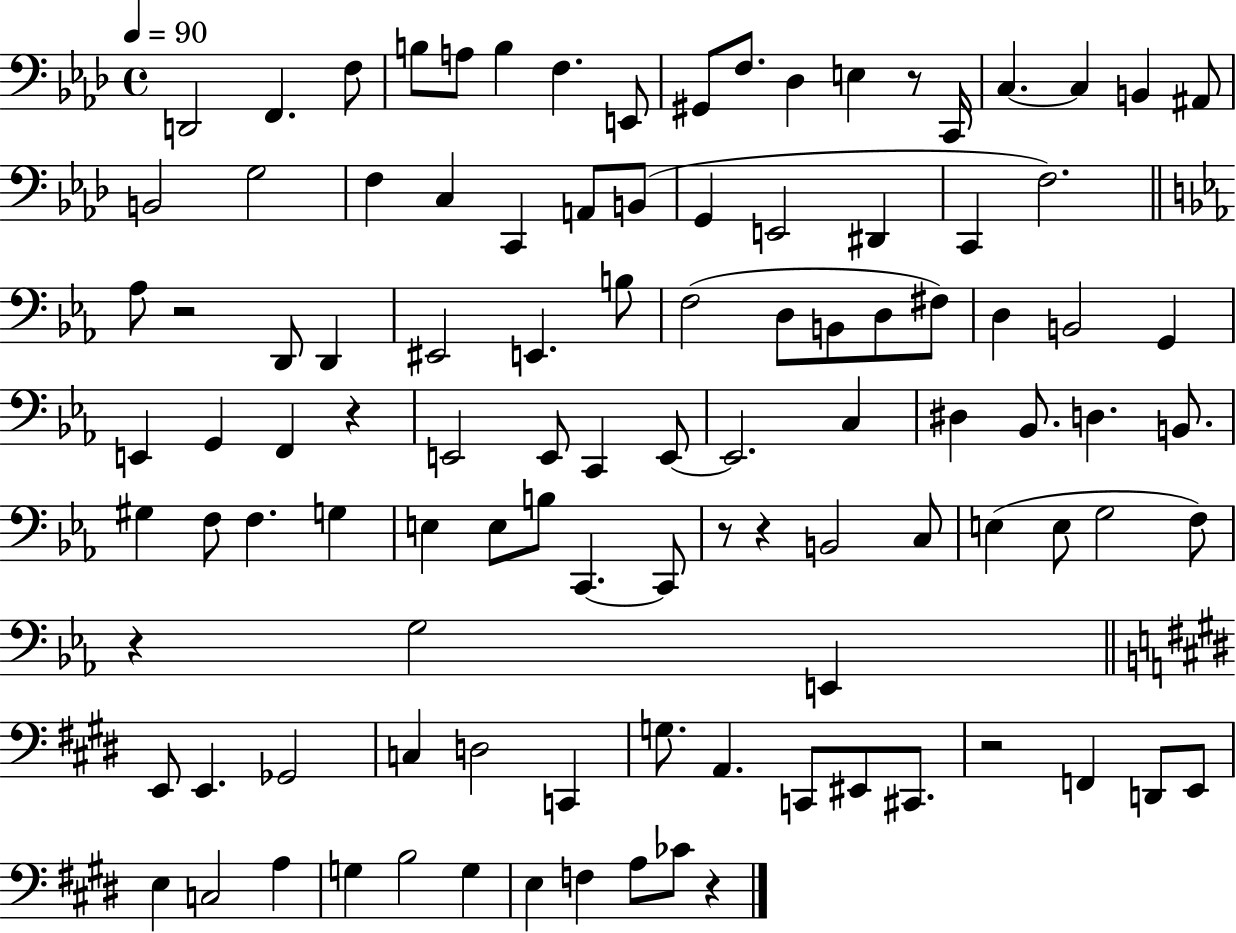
{
  \clef bass
  \time 4/4
  \defaultTimeSignature
  \key aes \major
  \tempo 4 = 90
  d,2 f,4. f8 | b8 a8 b4 f4. e,8 | gis,8 f8. des4 e4 r8 c,16 | c4.~ c4 b,4 ais,8 | \break b,2 g2 | f4 c4 c,4 a,8 b,8( | g,4 e,2 dis,4 | c,4 f2.) | \break \bar "||" \break \key c \minor aes8 r2 d,8 d,4 | eis,2 e,4. b8 | f2( d8 b,8 d8 fis8) | d4 b,2 g,4 | \break e,4 g,4 f,4 r4 | e,2 e,8 c,4 e,8~ | e,2. c4 | dis4 bes,8. d4. b,8. | \break gis4 f8 f4. g4 | e4 e8 b8 c,4.~ c,8 | r8 r4 b,2 c8 | e4( e8 g2 f8) | \break r4 g2 e,4 | \bar "||" \break \key e \major e,8 e,4. ges,2 | c4 d2 c,4 | g8. a,4. c,8 eis,8 cis,8. | r2 f,4 d,8 e,8 | \break e4 c2 a4 | g4 b2 g4 | e4 f4 a8 ces'8 r4 | \bar "|."
}